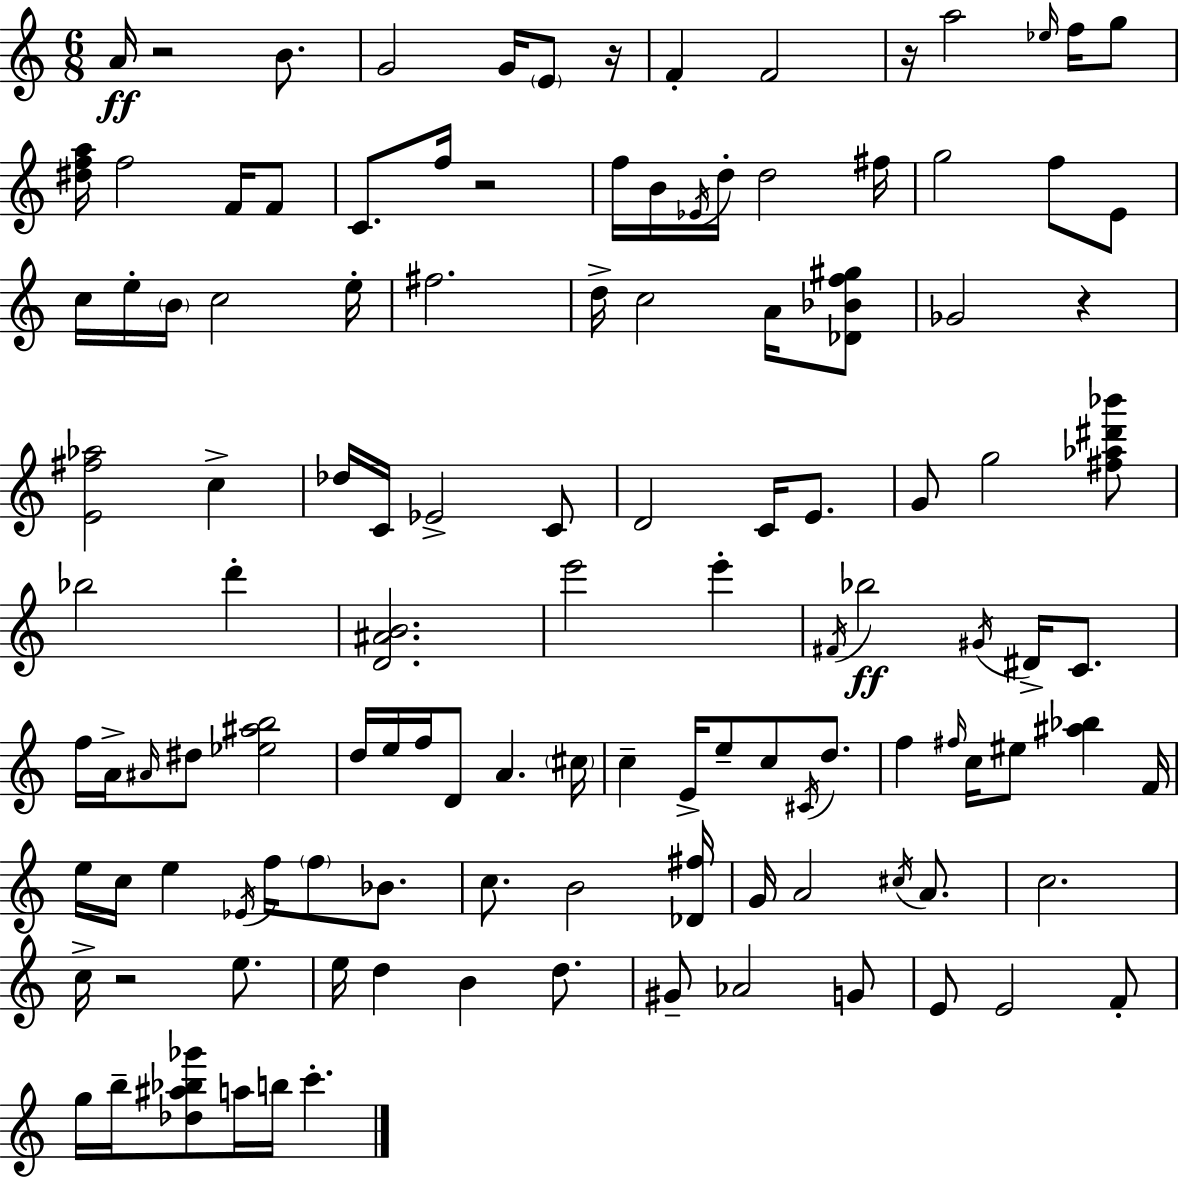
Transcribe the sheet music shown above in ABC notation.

X:1
T:
M:6/8
L:1/8
K:C
!ff!A/2 z4 B3/2 | G4 G/2 E z/2 | .F2 F4 | z/2 a4 {_e/2} f/2 g |
[^dfa]/2 f4 F/2 F | C3/2 f/2 z4 | f/2 B/2 {/_E/2} .d/2 d4 ^f/2 | g4 f E |
c/2 .e/2 B/2 c4 .e/2 | ^f6 | !accent!d/2 c4 A/2 [_D_Bf^g] | _G4 z2 |
[E^f_a]4 !accent!c2 | _d/2 C/2 !accent!_E4 C | D4 C/2 E3/2 | G g4 [^f_a^d'_b'] |
_b4 .d'2 | [D^AB]6 | e'4 .e'2 | {/^F/2} !ff!_b4 {/^G/2} !accent!^D/2 C3/2 |
f/2 !accent!A/2 {^A/2} ^d [_e^ab]4 | d/2 e/2 f/2 D A3 ^c/2 | !tenuto!c2 !accent!E/2 !tenuto!e c {/^C/2} d3/2 | f2 {^f/2} c/2 ^e [^a_b]2 =F/2 |
e/2 c/2 e2 {/_E/2} f/2 f _B3/2 | c3/2 B4 [_D^f]/2 | G/2 A4 {/^c/2} A3/2 | c6 |
!accent!c/2 z4 e3/2 | e/2 d2 B2 d3/2 | !tenuto!^G _A4 =G | E E4 .F |
g/2 !tenuto!b/2 [_d^a_b_g'] =a/2 =b/2 .c'3 |]